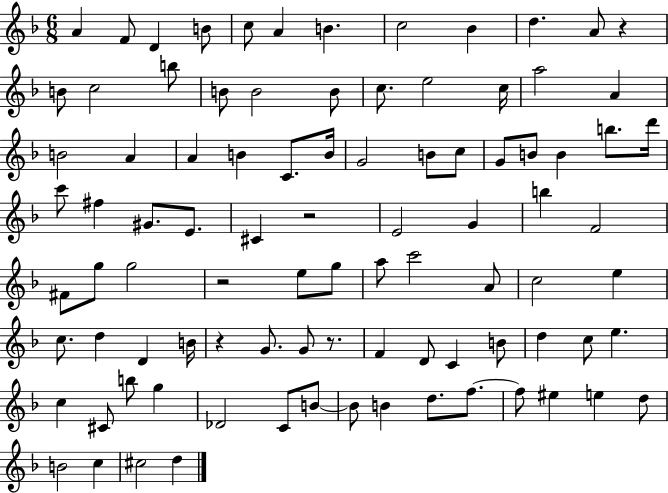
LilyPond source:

{
  \clef treble
  \numericTimeSignature
  \time 6/8
  \key f \major
  a'4 f'8 d'4 b'8 | c''8 a'4 b'4. | c''2 bes'4 | d''4. a'8 r4 | \break b'8 c''2 b''8 | b'8 b'2 b'8 | c''8. e''2 c''16 | a''2 a'4 | \break b'2 a'4 | a'4 b'4 c'8. b'16 | g'2 b'8 c''8 | g'8 b'8 b'4 b''8. d'''16 | \break c'''8 fis''4 gis'8. e'8. | cis'4 r2 | e'2 g'4 | b''4 f'2 | \break fis'8 g''8 g''2 | r2 e''8 g''8 | a''8 c'''2 a'8 | c''2 e''4 | \break c''8. d''4 d'4 b'16 | r4 g'8. g'8 r8. | f'4 d'8 c'4 b'8 | d''4 c''8 e''4. | \break c''4 cis'8 b''8 g''4 | des'2 c'8 b'8~ | b'8 b'4 d''8. f''8.~ | f''8 eis''4 e''4 d''8 | \break b'2 c''4 | cis''2 d''4 | \bar "|."
}